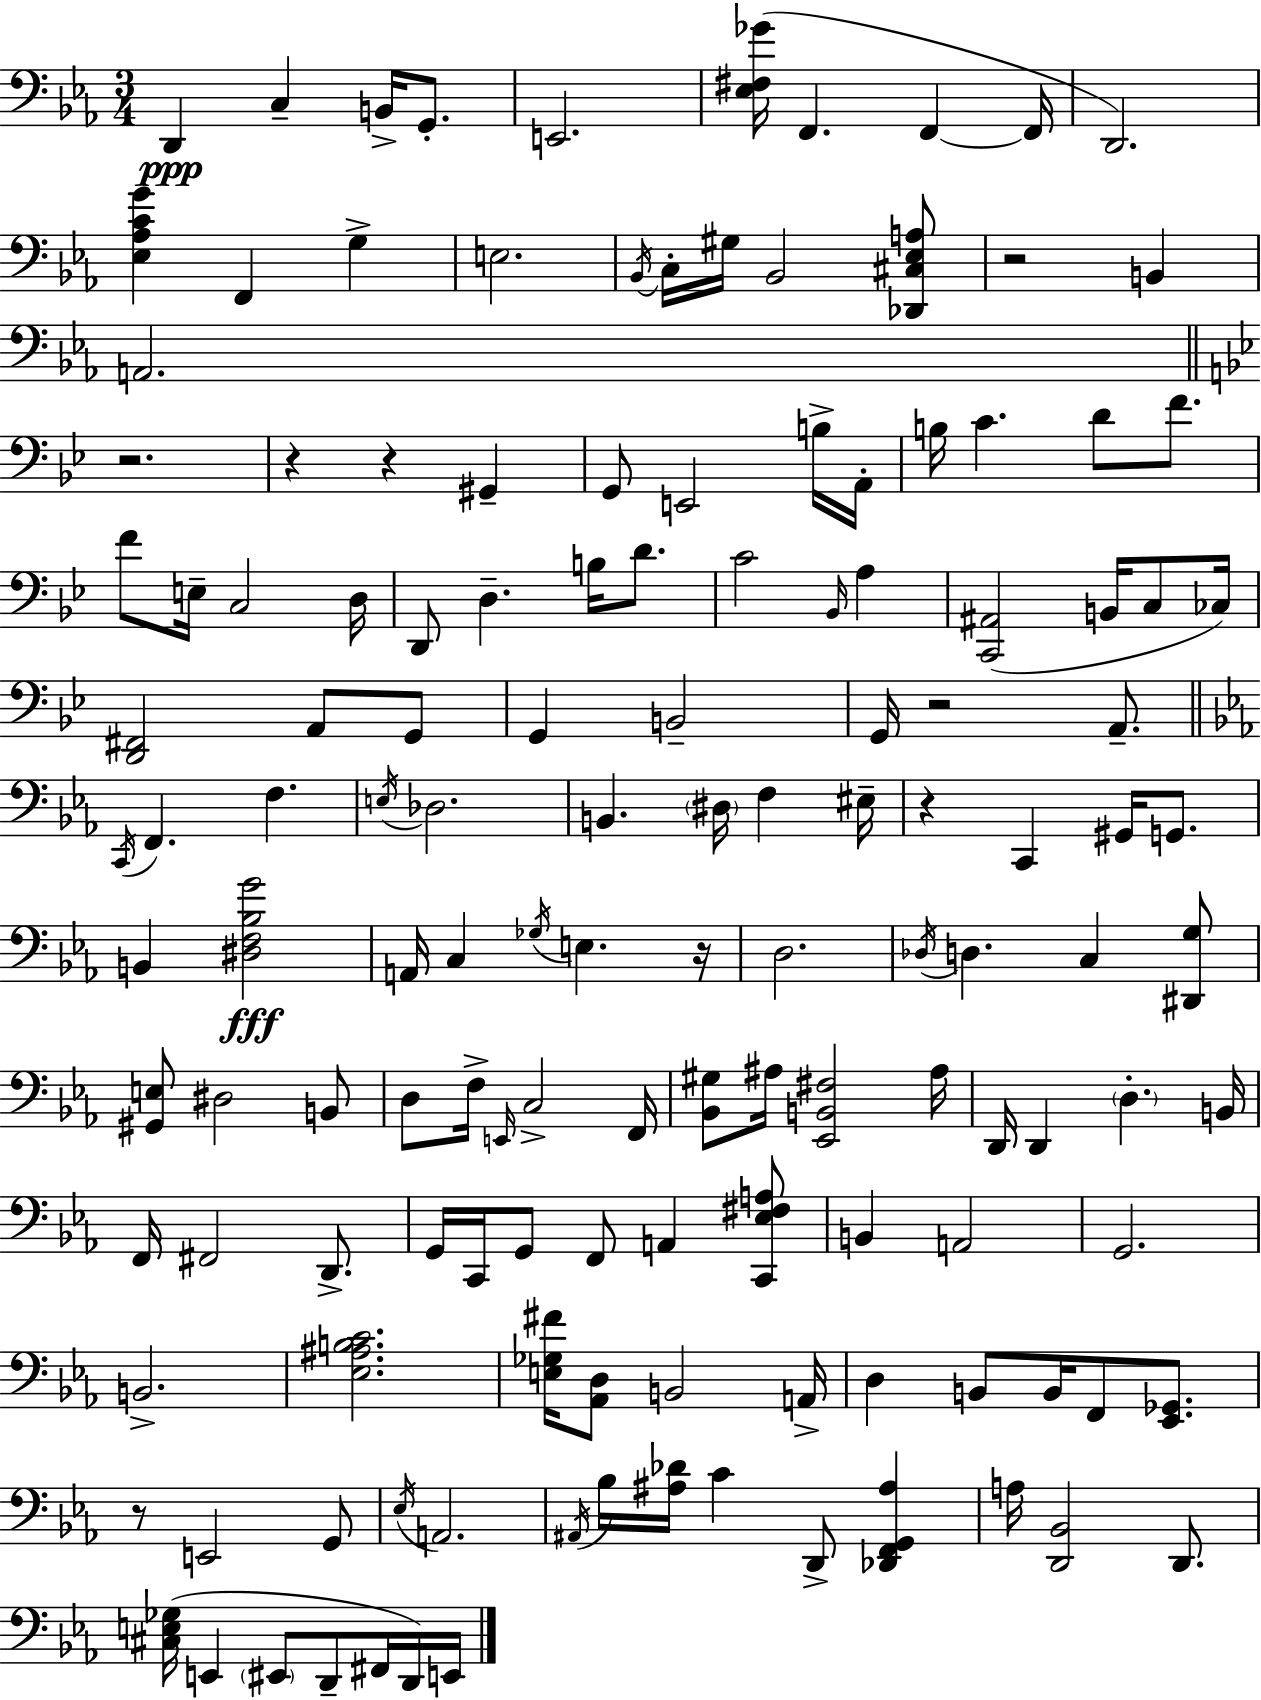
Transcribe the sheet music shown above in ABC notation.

X:1
T:
M:3/4
L:1/8
K:Eb clef=bass
!ppp!D,,2 !tenuto!C,2 !accent!=B,,/2 .G,,3/2 | =E,,6 | ([E,^F,_G]/2 =F,,3 =F,,2- =F,,/2 | D,,6) |
[E,A,CG]2 F,,2 !accent!G,2 | =E,6 | {/B,,/2} .C,/2 ^G,/2 B,,4 [_D,,^C,E,=A,] | z4 =B,,2 |
=A,,6 ||
K:Gm clef=bass
z6 | z2 z2 !tenuto!^G,,2 | G,, =E,,4 !accent!=B,/2 .A,,/2 | =B,/2 C3 D F3/2 |
F !tenuto!=E,/2 C,4 D,/2 | D,, !tenuto!D,3 =B,/2 D3/2 | C4 {B,,/2} A,2 | ([C,,^A,,]4 =B,,/2 C, _C,/2) |
[D,,^F,,]4 A,, G,, | G,,2 !tenuto!=B,,4 | G,,/2 z4 !tenuto!A,,3/2 ||
K:Eb clef=bass
{/C,,/2} F,,3 F,3 | {/=E,/2} _D,6 | =B,,3 ^D,/2 F,2 !tenuto!^E,/2 | z2 C,,2 ^G,,/2 =G,,3/2 |
=B,,2 !fff![^D,F,_B,G]4 | =A,,/2 C,2 {/_G,/2} =E,3 z/2 | D,6 | {/_D,/2} =D,3 C,2 [^D,,G,] |
[^G,,=E,] ^D,4 =B,, | D, !accent!F,/2 {=E,,/2} !accent!C,4 F,,/2 | [B,,^G,] ^A,/2 [E,,=B,,^F,]4 ^A,/2 | D,,/2 D,,2 .D,3 =B,,/2 |
F,,/2 ^F,,4 !accent!D,,3/2 | G,,/2 C,,/2 G,, F,, =A,,2 [C,,E,^F,=A,] | =B,,2 =A,,4 | G,,6 |
!accent!=B,,6 | [E,^A,=B,C]6 | [=E,_G,^F]/2 [A,,D,] =B,,4 !accent!=A,,/2 | D,2 =B,, =B,,/2 F,, [E,,_G,,]3/2 |
z =E,,4 G,, | {/E,/2} =A,,6 | {/^A,,/2} B,/2 [^A,_D]/2 C2 !accent!=D,, [_D,,F,,G,,^A,]2 | =A,/2 [D,,B,,]4 D,,3/2 |
([^C,=E,_G,]/2 =E,,2 ^E,, !tenuto!D,, ^F,,/2 D,,/2) =E,,/2 |]